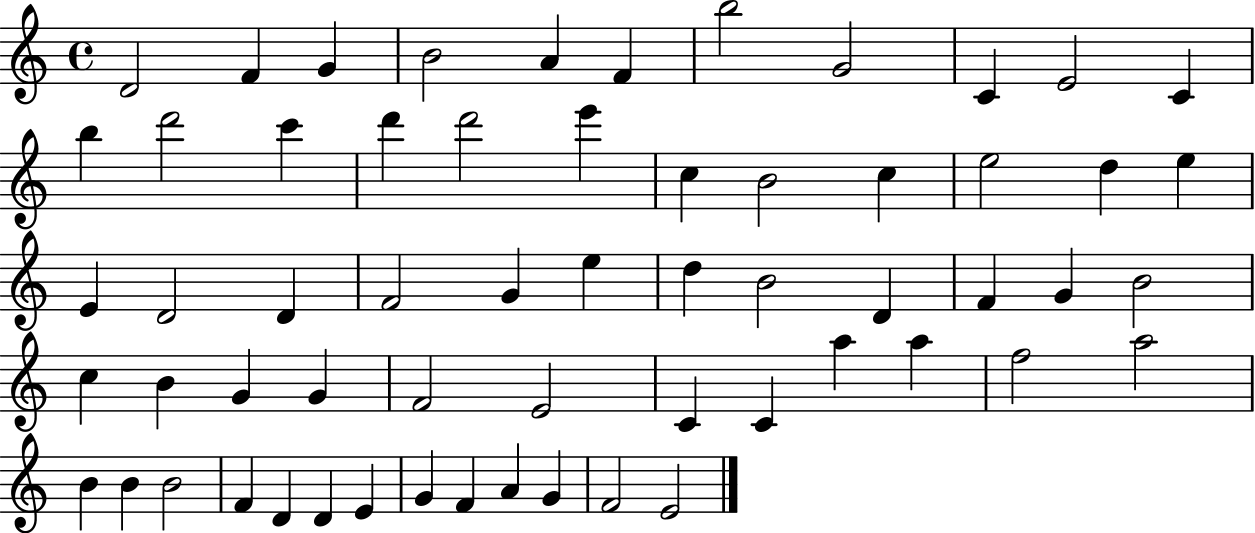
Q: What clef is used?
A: treble